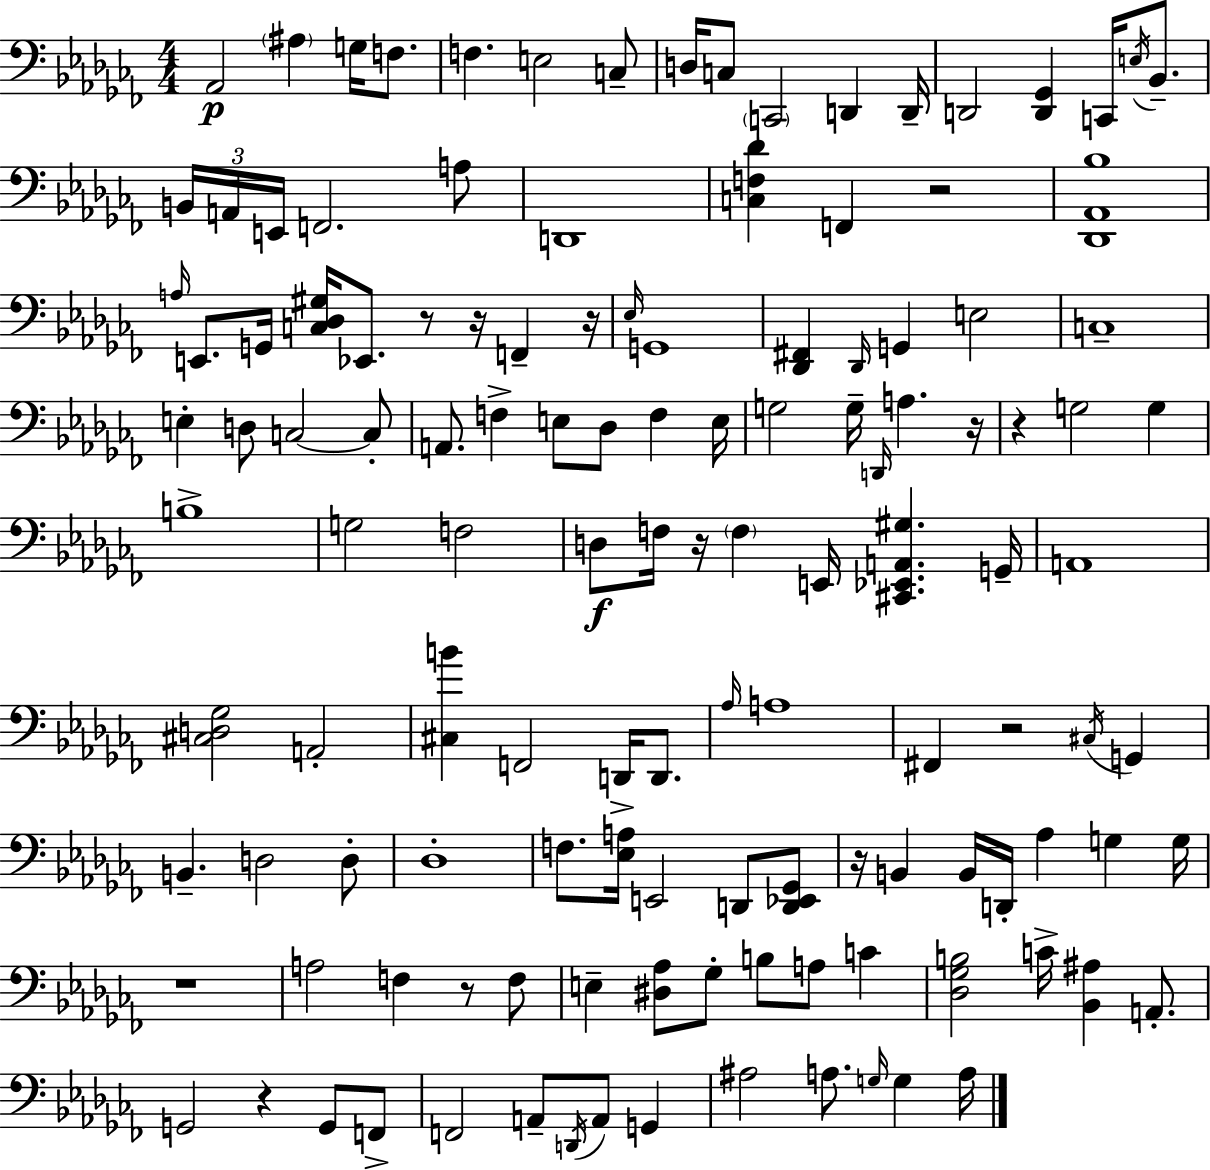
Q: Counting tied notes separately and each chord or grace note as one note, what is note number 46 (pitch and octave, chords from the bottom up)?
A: E3